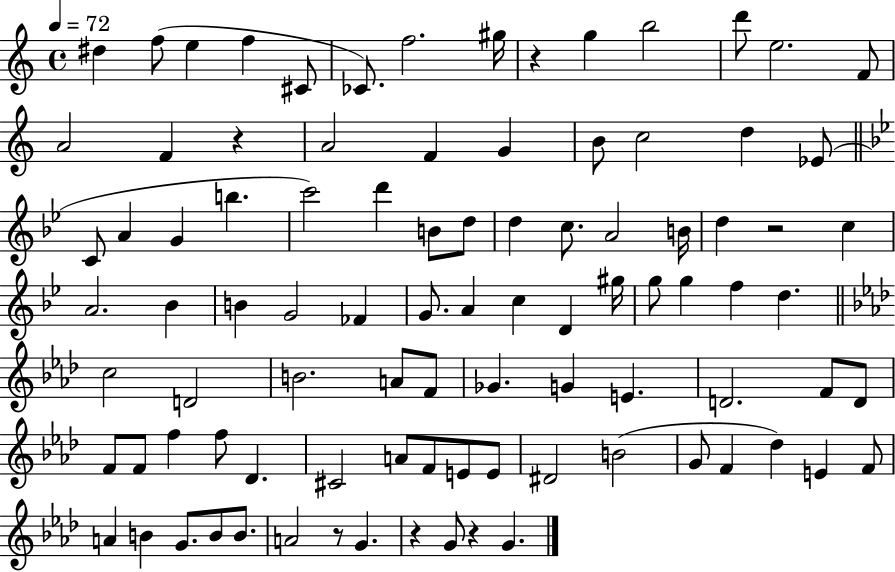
{
  \clef treble
  \time 4/4
  \defaultTimeSignature
  \key c \major
  \tempo 4 = 72
  dis''4 f''8( e''4 f''4 cis'8 | ces'8.) f''2. gis''16 | r4 g''4 b''2 | d'''8 e''2. f'8 | \break a'2 f'4 r4 | a'2 f'4 g'4 | b'8 c''2 d''4 ees'8( | \bar "||" \break \key bes \major c'8 a'4 g'4 b''4. | c'''2) d'''4 b'8 d''8 | d''4 c''8. a'2 b'16 | d''4 r2 c''4 | \break a'2. bes'4 | b'4 g'2 fes'4 | g'8. a'4 c''4 d'4 gis''16 | g''8 g''4 f''4 d''4. | \break \bar "||" \break \key aes \major c''2 d'2 | b'2. a'8 f'8 | ges'4. g'4 e'4. | d'2. f'8 d'8 | \break f'8 f'8 f''4 f''8 des'4. | cis'2 a'8 f'8 e'8 e'8 | dis'2 b'2( | g'8 f'4 des''4) e'4 f'8 | \break a'4 b'4 g'8. b'8 b'8. | a'2 r8 g'4. | r4 g'8 r4 g'4. | \bar "|."
}